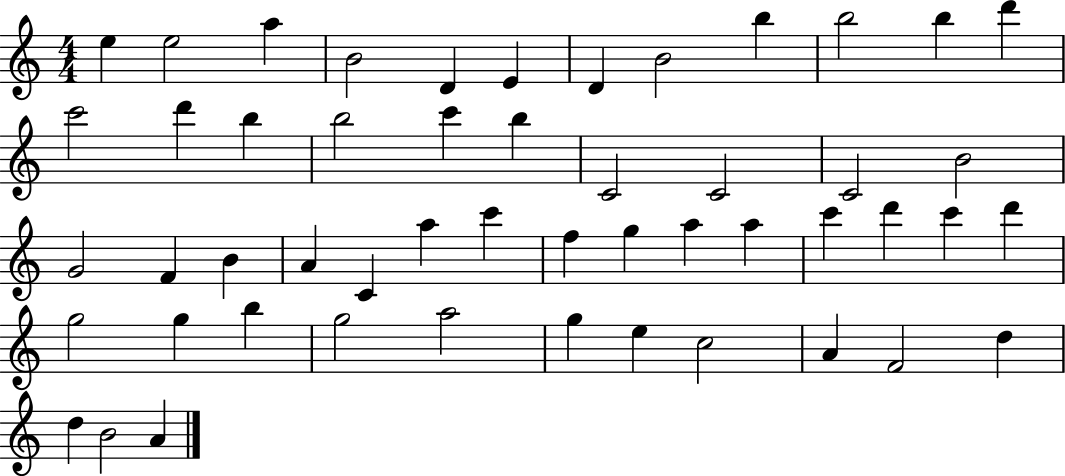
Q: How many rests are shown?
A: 0